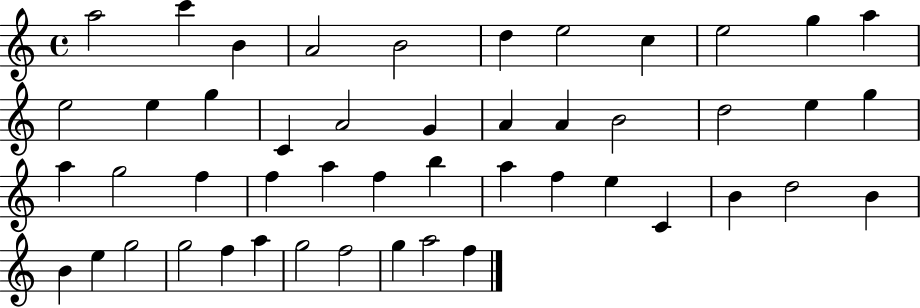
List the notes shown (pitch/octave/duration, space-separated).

A5/h C6/q B4/q A4/h B4/h D5/q E5/h C5/q E5/h G5/q A5/q E5/h E5/q G5/q C4/q A4/h G4/q A4/q A4/q B4/h D5/h E5/q G5/q A5/q G5/h F5/q F5/q A5/q F5/q B5/q A5/q F5/q E5/q C4/q B4/q D5/h B4/q B4/q E5/q G5/h G5/h F5/q A5/q G5/h F5/h G5/q A5/h F5/q